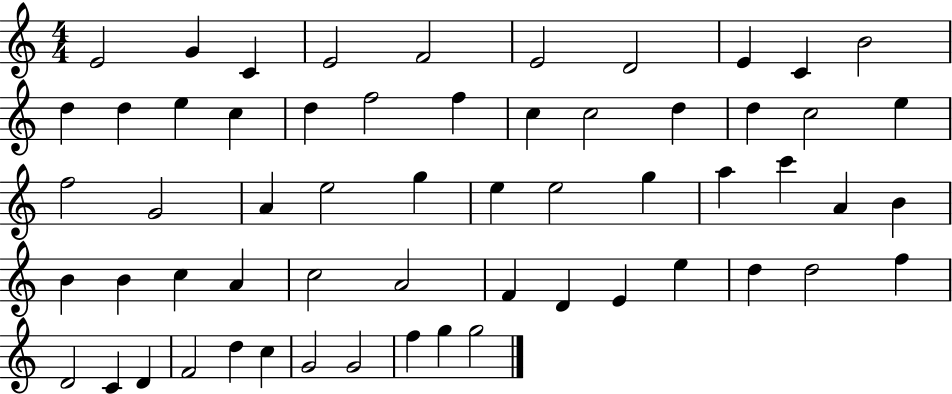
{
  \clef treble
  \numericTimeSignature
  \time 4/4
  \key c \major
  e'2 g'4 c'4 | e'2 f'2 | e'2 d'2 | e'4 c'4 b'2 | \break d''4 d''4 e''4 c''4 | d''4 f''2 f''4 | c''4 c''2 d''4 | d''4 c''2 e''4 | \break f''2 g'2 | a'4 e''2 g''4 | e''4 e''2 g''4 | a''4 c'''4 a'4 b'4 | \break b'4 b'4 c''4 a'4 | c''2 a'2 | f'4 d'4 e'4 e''4 | d''4 d''2 f''4 | \break d'2 c'4 d'4 | f'2 d''4 c''4 | g'2 g'2 | f''4 g''4 g''2 | \break \bar "|."
}